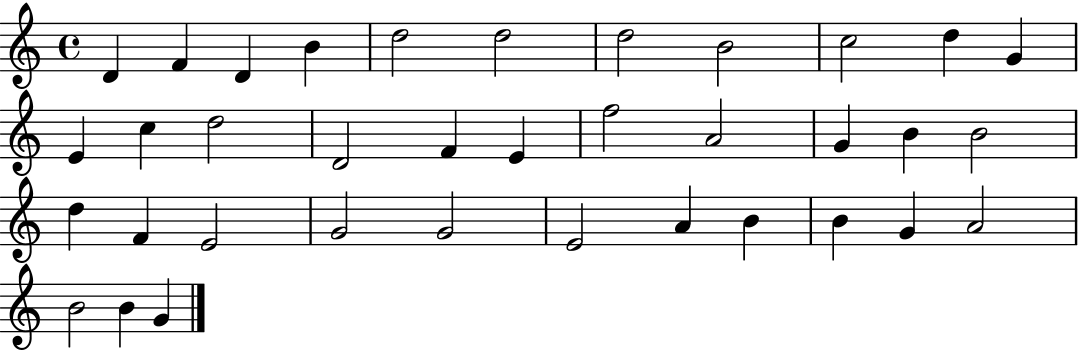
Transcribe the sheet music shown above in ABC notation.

X:1
T:
M:C
L:1/8
K:C
D2 F2 D2 B2 | d4 d4 | d4 B4 | c4 d2 G2 |
E2 c2 d4 | D4 F2 E2 | f4 A4 | G2 B2 B4 |
d2 F2 E4 | G4 G4 | E4 A2 B2 | B2 G2 A4 |
B4 B2 G2 |]